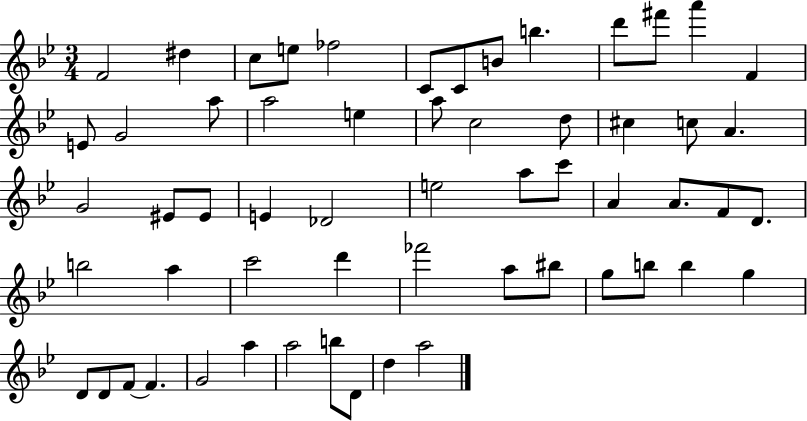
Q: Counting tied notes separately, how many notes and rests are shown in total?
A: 58